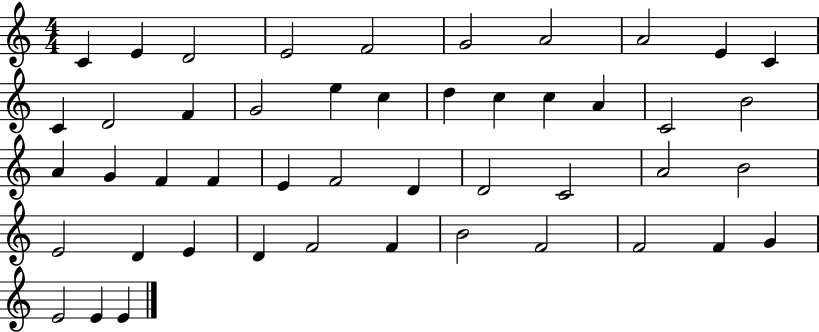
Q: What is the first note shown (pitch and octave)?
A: C4